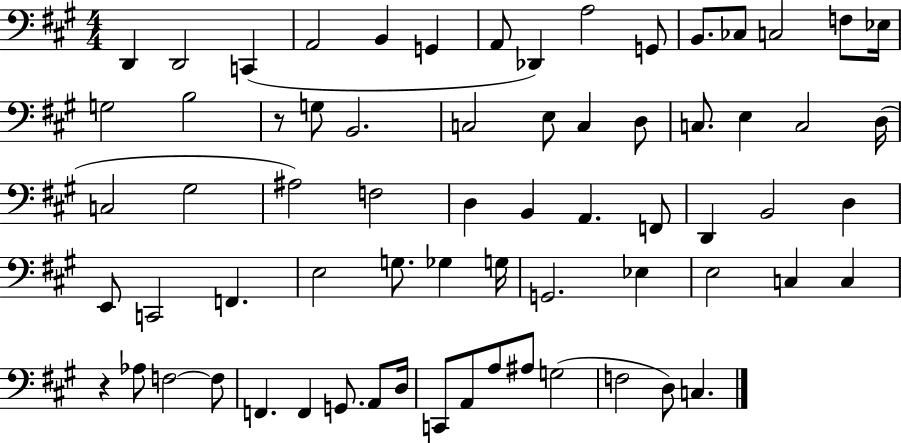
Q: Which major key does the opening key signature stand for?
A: A major